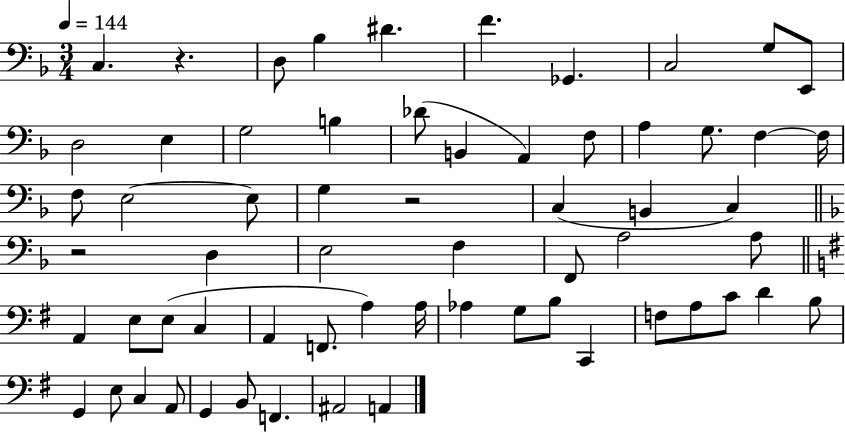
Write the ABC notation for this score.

X:1
T:
M:3/4
L:1/8
Q:1/4=144
K:F clef=bass
C,3 z3 | D, B,2 ^D3 | F3 _G,,3 | C,4 G, E,, |
D,4 E,2 | G,4 =B,2 | (_D =B,,2 A,,2) F, | A,2 G,3/2 F,2- F,/2 |
F, E,4- E, | G,2 z4 | (C,2 =B,,2 C,2) ||
K:F clef=bass
z4 D,2 | E,4 F,2 | F,, A,4 A, ||
K:G clef=bass
A,,2 E, (E, C,2 | A,,2 =F,,3/2 A,2) A,/2 | _A,2 G, B, C,,2 | =F, A, C D2 B, |
G,,2 E, C,2 A,, | G,,2 B,, =F,,3 | ^A,,4 =A,,2 |]